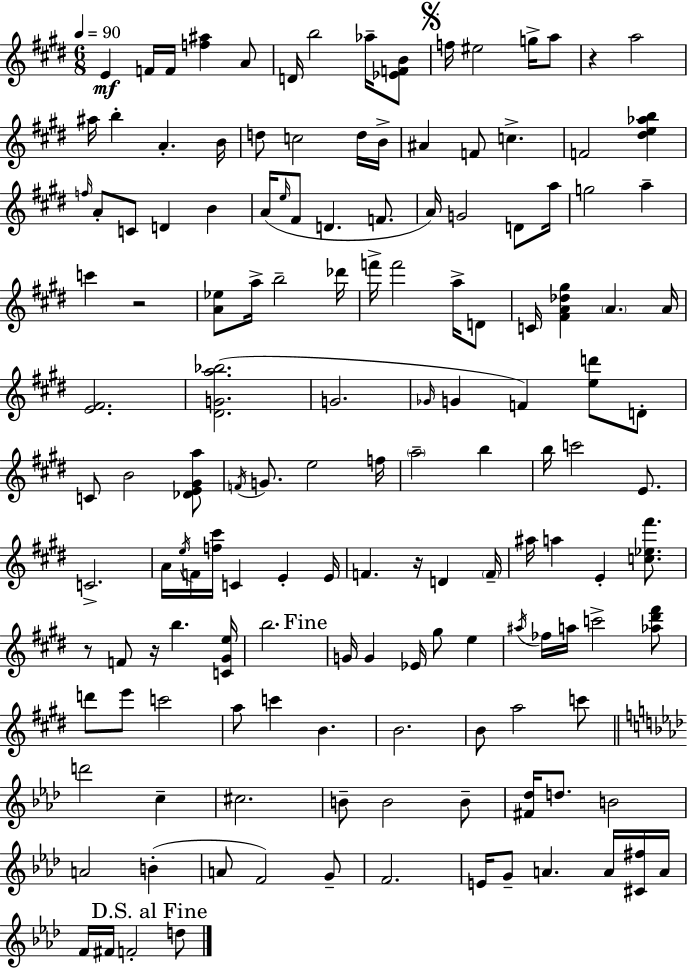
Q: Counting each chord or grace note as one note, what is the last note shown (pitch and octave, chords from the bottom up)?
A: D5